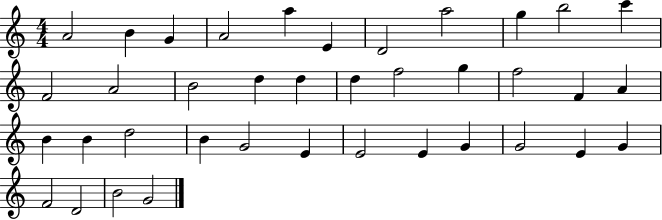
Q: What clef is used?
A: treble